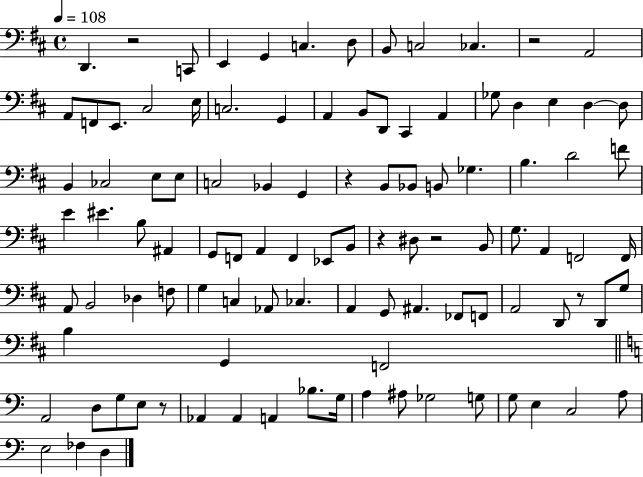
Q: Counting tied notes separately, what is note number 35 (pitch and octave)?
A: B2